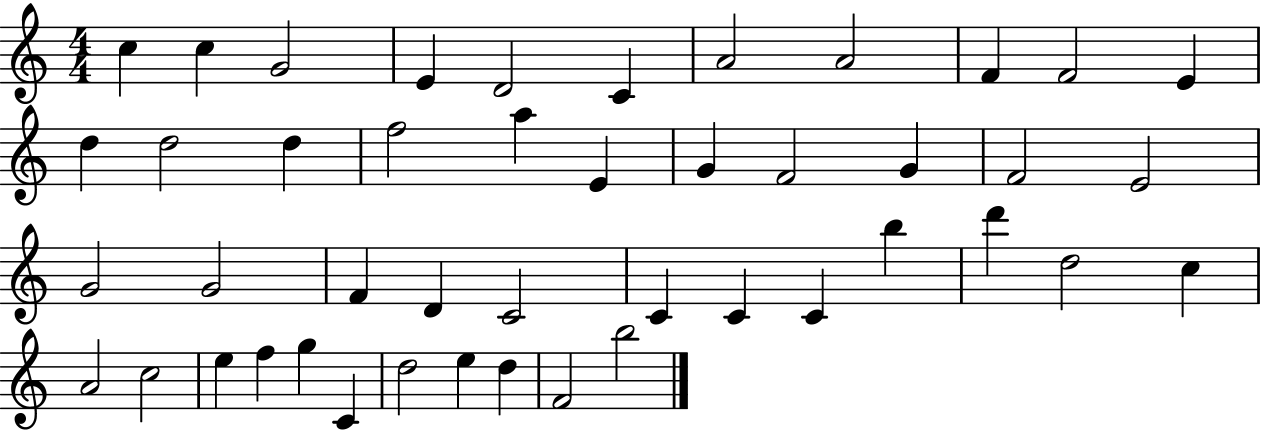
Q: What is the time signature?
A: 4/4